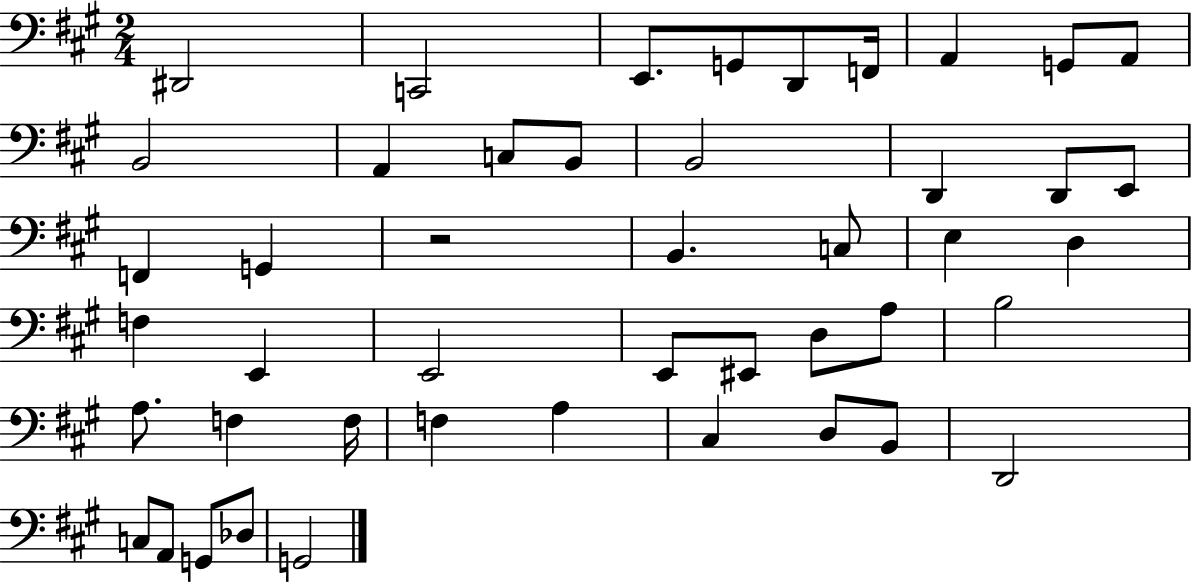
{
  \clef bass
  \numericTimeSignature
  \time 2/4
  \key a \major
  dis,2 | c,2 | e,8. g,8 d,8 f,16 | a,4 g,8 a,8 | \break b,2 | a,4 c8 b,8 | b,2 | d,4 d,8 e,8 | \break f,4 g,4 | r2 | b,4. c8 | e4 d4 | \break f4 e,4 | e,2 | e,8 eis,8 d8 a8 | b2 | \break a8. f4 f16 | f4 a4 | cis4 d8 b,8 | d,2 | \break c8 a,8 g,8 des8 | g,2 | \bar "|."
}